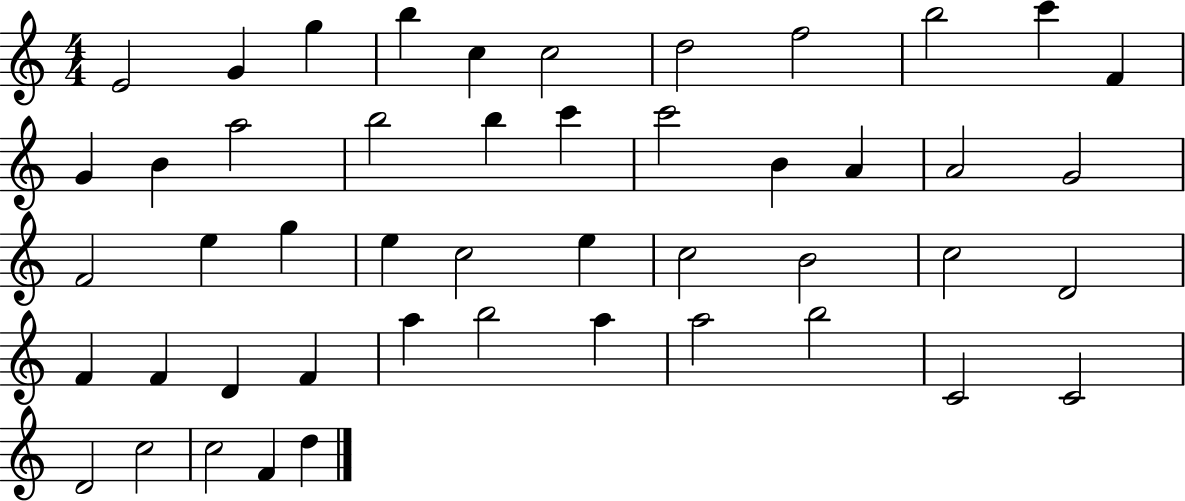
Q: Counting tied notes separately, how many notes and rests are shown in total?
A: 48